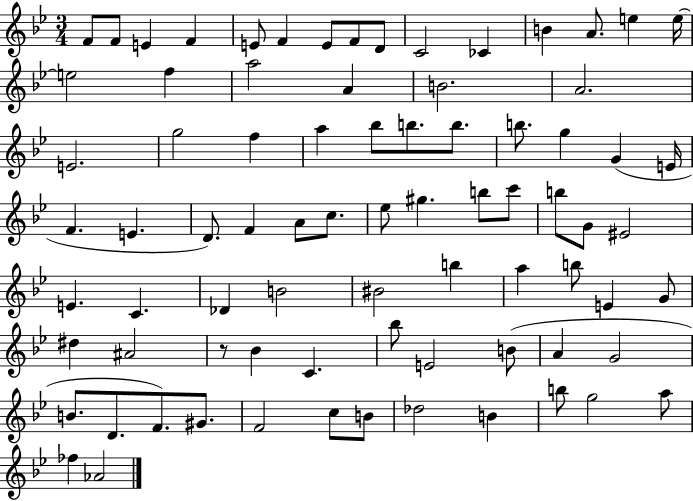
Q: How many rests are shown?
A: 1